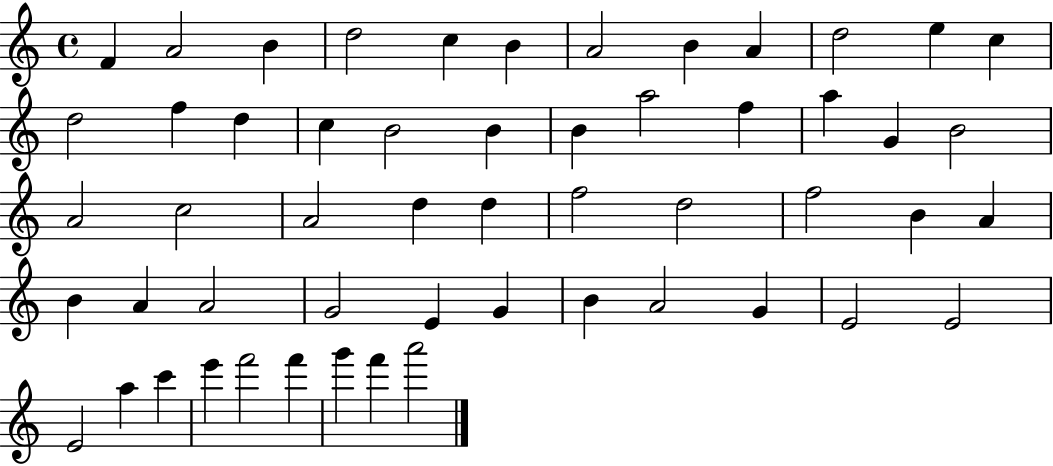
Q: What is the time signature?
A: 4/4